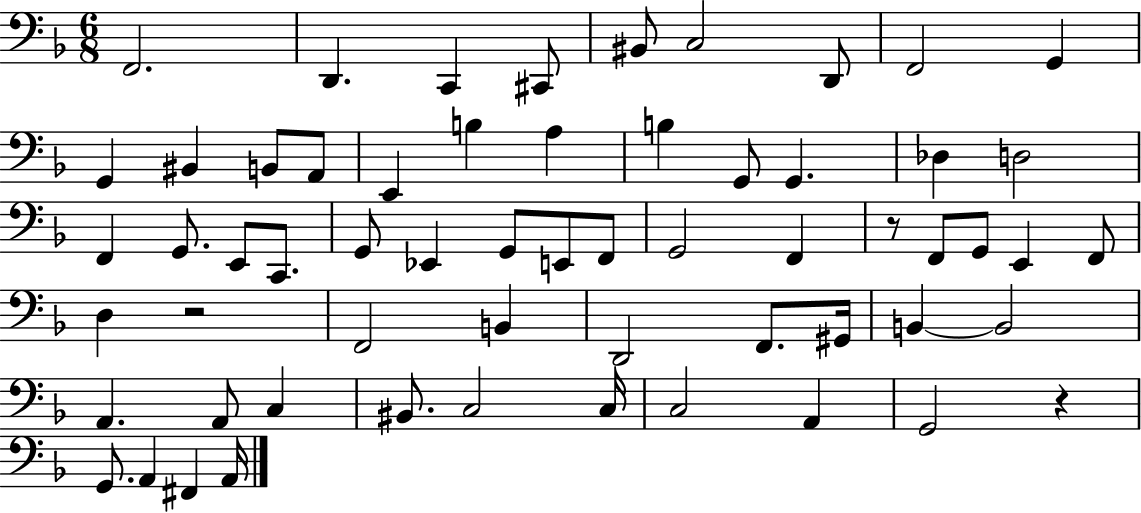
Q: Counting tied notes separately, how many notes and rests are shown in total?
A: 60